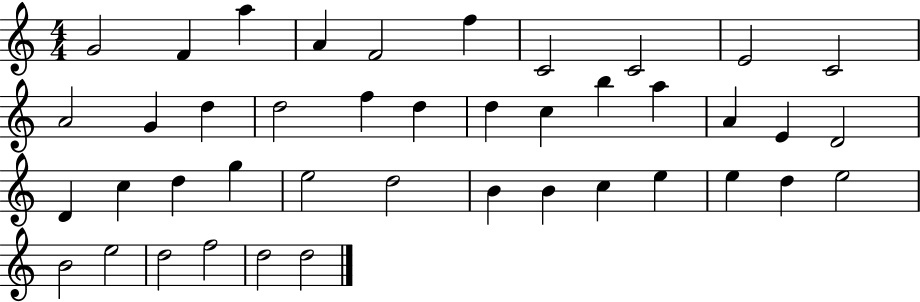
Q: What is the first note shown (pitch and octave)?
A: G4